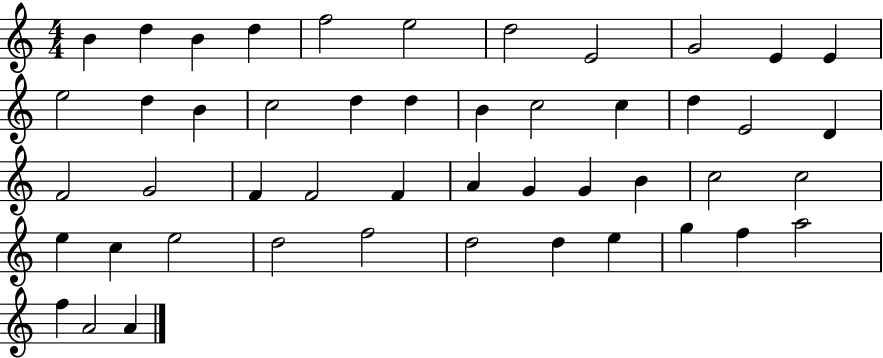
B4/q D5/q B4/q D5/q F5/h E5/h D5/h E4/h G4/h E4/q E4/q E5/h D5/q B4/q C5/h D5/q D5/q B4/q C5/h C5/q D5/q E4/h D4/q F4/h G4/h F4/q F4/h F4/q A4/q G4/q G4/q B4/q C5/h C5/h E5/q C5/q E5/h D5/h F5/h D5/h D5/q E5/q G5/q F5/q A5/h F5/q A4/h A4/q